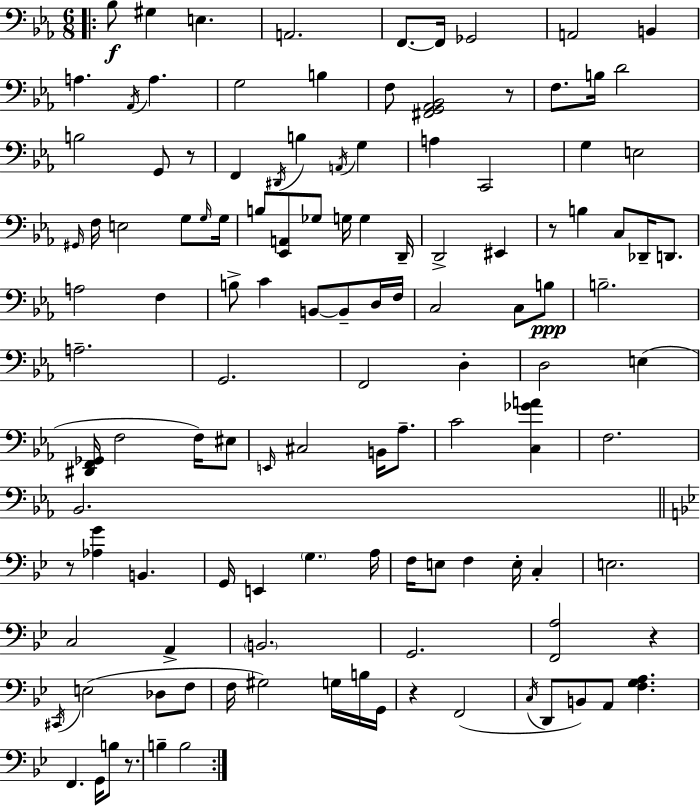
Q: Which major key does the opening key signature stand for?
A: Eb major